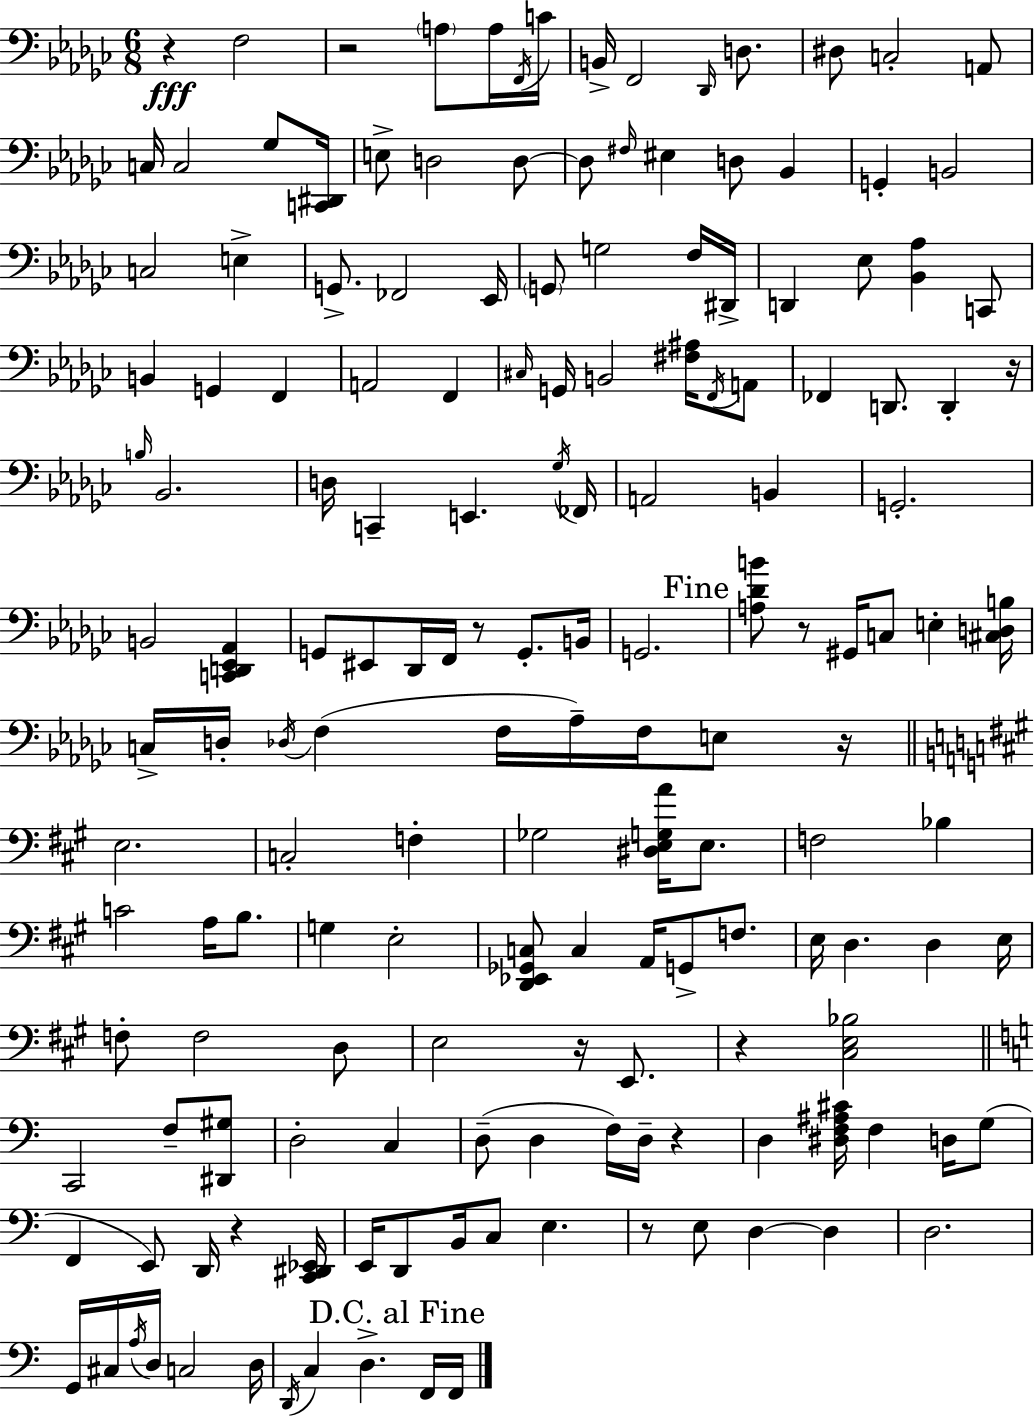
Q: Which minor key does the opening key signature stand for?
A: Eb minor